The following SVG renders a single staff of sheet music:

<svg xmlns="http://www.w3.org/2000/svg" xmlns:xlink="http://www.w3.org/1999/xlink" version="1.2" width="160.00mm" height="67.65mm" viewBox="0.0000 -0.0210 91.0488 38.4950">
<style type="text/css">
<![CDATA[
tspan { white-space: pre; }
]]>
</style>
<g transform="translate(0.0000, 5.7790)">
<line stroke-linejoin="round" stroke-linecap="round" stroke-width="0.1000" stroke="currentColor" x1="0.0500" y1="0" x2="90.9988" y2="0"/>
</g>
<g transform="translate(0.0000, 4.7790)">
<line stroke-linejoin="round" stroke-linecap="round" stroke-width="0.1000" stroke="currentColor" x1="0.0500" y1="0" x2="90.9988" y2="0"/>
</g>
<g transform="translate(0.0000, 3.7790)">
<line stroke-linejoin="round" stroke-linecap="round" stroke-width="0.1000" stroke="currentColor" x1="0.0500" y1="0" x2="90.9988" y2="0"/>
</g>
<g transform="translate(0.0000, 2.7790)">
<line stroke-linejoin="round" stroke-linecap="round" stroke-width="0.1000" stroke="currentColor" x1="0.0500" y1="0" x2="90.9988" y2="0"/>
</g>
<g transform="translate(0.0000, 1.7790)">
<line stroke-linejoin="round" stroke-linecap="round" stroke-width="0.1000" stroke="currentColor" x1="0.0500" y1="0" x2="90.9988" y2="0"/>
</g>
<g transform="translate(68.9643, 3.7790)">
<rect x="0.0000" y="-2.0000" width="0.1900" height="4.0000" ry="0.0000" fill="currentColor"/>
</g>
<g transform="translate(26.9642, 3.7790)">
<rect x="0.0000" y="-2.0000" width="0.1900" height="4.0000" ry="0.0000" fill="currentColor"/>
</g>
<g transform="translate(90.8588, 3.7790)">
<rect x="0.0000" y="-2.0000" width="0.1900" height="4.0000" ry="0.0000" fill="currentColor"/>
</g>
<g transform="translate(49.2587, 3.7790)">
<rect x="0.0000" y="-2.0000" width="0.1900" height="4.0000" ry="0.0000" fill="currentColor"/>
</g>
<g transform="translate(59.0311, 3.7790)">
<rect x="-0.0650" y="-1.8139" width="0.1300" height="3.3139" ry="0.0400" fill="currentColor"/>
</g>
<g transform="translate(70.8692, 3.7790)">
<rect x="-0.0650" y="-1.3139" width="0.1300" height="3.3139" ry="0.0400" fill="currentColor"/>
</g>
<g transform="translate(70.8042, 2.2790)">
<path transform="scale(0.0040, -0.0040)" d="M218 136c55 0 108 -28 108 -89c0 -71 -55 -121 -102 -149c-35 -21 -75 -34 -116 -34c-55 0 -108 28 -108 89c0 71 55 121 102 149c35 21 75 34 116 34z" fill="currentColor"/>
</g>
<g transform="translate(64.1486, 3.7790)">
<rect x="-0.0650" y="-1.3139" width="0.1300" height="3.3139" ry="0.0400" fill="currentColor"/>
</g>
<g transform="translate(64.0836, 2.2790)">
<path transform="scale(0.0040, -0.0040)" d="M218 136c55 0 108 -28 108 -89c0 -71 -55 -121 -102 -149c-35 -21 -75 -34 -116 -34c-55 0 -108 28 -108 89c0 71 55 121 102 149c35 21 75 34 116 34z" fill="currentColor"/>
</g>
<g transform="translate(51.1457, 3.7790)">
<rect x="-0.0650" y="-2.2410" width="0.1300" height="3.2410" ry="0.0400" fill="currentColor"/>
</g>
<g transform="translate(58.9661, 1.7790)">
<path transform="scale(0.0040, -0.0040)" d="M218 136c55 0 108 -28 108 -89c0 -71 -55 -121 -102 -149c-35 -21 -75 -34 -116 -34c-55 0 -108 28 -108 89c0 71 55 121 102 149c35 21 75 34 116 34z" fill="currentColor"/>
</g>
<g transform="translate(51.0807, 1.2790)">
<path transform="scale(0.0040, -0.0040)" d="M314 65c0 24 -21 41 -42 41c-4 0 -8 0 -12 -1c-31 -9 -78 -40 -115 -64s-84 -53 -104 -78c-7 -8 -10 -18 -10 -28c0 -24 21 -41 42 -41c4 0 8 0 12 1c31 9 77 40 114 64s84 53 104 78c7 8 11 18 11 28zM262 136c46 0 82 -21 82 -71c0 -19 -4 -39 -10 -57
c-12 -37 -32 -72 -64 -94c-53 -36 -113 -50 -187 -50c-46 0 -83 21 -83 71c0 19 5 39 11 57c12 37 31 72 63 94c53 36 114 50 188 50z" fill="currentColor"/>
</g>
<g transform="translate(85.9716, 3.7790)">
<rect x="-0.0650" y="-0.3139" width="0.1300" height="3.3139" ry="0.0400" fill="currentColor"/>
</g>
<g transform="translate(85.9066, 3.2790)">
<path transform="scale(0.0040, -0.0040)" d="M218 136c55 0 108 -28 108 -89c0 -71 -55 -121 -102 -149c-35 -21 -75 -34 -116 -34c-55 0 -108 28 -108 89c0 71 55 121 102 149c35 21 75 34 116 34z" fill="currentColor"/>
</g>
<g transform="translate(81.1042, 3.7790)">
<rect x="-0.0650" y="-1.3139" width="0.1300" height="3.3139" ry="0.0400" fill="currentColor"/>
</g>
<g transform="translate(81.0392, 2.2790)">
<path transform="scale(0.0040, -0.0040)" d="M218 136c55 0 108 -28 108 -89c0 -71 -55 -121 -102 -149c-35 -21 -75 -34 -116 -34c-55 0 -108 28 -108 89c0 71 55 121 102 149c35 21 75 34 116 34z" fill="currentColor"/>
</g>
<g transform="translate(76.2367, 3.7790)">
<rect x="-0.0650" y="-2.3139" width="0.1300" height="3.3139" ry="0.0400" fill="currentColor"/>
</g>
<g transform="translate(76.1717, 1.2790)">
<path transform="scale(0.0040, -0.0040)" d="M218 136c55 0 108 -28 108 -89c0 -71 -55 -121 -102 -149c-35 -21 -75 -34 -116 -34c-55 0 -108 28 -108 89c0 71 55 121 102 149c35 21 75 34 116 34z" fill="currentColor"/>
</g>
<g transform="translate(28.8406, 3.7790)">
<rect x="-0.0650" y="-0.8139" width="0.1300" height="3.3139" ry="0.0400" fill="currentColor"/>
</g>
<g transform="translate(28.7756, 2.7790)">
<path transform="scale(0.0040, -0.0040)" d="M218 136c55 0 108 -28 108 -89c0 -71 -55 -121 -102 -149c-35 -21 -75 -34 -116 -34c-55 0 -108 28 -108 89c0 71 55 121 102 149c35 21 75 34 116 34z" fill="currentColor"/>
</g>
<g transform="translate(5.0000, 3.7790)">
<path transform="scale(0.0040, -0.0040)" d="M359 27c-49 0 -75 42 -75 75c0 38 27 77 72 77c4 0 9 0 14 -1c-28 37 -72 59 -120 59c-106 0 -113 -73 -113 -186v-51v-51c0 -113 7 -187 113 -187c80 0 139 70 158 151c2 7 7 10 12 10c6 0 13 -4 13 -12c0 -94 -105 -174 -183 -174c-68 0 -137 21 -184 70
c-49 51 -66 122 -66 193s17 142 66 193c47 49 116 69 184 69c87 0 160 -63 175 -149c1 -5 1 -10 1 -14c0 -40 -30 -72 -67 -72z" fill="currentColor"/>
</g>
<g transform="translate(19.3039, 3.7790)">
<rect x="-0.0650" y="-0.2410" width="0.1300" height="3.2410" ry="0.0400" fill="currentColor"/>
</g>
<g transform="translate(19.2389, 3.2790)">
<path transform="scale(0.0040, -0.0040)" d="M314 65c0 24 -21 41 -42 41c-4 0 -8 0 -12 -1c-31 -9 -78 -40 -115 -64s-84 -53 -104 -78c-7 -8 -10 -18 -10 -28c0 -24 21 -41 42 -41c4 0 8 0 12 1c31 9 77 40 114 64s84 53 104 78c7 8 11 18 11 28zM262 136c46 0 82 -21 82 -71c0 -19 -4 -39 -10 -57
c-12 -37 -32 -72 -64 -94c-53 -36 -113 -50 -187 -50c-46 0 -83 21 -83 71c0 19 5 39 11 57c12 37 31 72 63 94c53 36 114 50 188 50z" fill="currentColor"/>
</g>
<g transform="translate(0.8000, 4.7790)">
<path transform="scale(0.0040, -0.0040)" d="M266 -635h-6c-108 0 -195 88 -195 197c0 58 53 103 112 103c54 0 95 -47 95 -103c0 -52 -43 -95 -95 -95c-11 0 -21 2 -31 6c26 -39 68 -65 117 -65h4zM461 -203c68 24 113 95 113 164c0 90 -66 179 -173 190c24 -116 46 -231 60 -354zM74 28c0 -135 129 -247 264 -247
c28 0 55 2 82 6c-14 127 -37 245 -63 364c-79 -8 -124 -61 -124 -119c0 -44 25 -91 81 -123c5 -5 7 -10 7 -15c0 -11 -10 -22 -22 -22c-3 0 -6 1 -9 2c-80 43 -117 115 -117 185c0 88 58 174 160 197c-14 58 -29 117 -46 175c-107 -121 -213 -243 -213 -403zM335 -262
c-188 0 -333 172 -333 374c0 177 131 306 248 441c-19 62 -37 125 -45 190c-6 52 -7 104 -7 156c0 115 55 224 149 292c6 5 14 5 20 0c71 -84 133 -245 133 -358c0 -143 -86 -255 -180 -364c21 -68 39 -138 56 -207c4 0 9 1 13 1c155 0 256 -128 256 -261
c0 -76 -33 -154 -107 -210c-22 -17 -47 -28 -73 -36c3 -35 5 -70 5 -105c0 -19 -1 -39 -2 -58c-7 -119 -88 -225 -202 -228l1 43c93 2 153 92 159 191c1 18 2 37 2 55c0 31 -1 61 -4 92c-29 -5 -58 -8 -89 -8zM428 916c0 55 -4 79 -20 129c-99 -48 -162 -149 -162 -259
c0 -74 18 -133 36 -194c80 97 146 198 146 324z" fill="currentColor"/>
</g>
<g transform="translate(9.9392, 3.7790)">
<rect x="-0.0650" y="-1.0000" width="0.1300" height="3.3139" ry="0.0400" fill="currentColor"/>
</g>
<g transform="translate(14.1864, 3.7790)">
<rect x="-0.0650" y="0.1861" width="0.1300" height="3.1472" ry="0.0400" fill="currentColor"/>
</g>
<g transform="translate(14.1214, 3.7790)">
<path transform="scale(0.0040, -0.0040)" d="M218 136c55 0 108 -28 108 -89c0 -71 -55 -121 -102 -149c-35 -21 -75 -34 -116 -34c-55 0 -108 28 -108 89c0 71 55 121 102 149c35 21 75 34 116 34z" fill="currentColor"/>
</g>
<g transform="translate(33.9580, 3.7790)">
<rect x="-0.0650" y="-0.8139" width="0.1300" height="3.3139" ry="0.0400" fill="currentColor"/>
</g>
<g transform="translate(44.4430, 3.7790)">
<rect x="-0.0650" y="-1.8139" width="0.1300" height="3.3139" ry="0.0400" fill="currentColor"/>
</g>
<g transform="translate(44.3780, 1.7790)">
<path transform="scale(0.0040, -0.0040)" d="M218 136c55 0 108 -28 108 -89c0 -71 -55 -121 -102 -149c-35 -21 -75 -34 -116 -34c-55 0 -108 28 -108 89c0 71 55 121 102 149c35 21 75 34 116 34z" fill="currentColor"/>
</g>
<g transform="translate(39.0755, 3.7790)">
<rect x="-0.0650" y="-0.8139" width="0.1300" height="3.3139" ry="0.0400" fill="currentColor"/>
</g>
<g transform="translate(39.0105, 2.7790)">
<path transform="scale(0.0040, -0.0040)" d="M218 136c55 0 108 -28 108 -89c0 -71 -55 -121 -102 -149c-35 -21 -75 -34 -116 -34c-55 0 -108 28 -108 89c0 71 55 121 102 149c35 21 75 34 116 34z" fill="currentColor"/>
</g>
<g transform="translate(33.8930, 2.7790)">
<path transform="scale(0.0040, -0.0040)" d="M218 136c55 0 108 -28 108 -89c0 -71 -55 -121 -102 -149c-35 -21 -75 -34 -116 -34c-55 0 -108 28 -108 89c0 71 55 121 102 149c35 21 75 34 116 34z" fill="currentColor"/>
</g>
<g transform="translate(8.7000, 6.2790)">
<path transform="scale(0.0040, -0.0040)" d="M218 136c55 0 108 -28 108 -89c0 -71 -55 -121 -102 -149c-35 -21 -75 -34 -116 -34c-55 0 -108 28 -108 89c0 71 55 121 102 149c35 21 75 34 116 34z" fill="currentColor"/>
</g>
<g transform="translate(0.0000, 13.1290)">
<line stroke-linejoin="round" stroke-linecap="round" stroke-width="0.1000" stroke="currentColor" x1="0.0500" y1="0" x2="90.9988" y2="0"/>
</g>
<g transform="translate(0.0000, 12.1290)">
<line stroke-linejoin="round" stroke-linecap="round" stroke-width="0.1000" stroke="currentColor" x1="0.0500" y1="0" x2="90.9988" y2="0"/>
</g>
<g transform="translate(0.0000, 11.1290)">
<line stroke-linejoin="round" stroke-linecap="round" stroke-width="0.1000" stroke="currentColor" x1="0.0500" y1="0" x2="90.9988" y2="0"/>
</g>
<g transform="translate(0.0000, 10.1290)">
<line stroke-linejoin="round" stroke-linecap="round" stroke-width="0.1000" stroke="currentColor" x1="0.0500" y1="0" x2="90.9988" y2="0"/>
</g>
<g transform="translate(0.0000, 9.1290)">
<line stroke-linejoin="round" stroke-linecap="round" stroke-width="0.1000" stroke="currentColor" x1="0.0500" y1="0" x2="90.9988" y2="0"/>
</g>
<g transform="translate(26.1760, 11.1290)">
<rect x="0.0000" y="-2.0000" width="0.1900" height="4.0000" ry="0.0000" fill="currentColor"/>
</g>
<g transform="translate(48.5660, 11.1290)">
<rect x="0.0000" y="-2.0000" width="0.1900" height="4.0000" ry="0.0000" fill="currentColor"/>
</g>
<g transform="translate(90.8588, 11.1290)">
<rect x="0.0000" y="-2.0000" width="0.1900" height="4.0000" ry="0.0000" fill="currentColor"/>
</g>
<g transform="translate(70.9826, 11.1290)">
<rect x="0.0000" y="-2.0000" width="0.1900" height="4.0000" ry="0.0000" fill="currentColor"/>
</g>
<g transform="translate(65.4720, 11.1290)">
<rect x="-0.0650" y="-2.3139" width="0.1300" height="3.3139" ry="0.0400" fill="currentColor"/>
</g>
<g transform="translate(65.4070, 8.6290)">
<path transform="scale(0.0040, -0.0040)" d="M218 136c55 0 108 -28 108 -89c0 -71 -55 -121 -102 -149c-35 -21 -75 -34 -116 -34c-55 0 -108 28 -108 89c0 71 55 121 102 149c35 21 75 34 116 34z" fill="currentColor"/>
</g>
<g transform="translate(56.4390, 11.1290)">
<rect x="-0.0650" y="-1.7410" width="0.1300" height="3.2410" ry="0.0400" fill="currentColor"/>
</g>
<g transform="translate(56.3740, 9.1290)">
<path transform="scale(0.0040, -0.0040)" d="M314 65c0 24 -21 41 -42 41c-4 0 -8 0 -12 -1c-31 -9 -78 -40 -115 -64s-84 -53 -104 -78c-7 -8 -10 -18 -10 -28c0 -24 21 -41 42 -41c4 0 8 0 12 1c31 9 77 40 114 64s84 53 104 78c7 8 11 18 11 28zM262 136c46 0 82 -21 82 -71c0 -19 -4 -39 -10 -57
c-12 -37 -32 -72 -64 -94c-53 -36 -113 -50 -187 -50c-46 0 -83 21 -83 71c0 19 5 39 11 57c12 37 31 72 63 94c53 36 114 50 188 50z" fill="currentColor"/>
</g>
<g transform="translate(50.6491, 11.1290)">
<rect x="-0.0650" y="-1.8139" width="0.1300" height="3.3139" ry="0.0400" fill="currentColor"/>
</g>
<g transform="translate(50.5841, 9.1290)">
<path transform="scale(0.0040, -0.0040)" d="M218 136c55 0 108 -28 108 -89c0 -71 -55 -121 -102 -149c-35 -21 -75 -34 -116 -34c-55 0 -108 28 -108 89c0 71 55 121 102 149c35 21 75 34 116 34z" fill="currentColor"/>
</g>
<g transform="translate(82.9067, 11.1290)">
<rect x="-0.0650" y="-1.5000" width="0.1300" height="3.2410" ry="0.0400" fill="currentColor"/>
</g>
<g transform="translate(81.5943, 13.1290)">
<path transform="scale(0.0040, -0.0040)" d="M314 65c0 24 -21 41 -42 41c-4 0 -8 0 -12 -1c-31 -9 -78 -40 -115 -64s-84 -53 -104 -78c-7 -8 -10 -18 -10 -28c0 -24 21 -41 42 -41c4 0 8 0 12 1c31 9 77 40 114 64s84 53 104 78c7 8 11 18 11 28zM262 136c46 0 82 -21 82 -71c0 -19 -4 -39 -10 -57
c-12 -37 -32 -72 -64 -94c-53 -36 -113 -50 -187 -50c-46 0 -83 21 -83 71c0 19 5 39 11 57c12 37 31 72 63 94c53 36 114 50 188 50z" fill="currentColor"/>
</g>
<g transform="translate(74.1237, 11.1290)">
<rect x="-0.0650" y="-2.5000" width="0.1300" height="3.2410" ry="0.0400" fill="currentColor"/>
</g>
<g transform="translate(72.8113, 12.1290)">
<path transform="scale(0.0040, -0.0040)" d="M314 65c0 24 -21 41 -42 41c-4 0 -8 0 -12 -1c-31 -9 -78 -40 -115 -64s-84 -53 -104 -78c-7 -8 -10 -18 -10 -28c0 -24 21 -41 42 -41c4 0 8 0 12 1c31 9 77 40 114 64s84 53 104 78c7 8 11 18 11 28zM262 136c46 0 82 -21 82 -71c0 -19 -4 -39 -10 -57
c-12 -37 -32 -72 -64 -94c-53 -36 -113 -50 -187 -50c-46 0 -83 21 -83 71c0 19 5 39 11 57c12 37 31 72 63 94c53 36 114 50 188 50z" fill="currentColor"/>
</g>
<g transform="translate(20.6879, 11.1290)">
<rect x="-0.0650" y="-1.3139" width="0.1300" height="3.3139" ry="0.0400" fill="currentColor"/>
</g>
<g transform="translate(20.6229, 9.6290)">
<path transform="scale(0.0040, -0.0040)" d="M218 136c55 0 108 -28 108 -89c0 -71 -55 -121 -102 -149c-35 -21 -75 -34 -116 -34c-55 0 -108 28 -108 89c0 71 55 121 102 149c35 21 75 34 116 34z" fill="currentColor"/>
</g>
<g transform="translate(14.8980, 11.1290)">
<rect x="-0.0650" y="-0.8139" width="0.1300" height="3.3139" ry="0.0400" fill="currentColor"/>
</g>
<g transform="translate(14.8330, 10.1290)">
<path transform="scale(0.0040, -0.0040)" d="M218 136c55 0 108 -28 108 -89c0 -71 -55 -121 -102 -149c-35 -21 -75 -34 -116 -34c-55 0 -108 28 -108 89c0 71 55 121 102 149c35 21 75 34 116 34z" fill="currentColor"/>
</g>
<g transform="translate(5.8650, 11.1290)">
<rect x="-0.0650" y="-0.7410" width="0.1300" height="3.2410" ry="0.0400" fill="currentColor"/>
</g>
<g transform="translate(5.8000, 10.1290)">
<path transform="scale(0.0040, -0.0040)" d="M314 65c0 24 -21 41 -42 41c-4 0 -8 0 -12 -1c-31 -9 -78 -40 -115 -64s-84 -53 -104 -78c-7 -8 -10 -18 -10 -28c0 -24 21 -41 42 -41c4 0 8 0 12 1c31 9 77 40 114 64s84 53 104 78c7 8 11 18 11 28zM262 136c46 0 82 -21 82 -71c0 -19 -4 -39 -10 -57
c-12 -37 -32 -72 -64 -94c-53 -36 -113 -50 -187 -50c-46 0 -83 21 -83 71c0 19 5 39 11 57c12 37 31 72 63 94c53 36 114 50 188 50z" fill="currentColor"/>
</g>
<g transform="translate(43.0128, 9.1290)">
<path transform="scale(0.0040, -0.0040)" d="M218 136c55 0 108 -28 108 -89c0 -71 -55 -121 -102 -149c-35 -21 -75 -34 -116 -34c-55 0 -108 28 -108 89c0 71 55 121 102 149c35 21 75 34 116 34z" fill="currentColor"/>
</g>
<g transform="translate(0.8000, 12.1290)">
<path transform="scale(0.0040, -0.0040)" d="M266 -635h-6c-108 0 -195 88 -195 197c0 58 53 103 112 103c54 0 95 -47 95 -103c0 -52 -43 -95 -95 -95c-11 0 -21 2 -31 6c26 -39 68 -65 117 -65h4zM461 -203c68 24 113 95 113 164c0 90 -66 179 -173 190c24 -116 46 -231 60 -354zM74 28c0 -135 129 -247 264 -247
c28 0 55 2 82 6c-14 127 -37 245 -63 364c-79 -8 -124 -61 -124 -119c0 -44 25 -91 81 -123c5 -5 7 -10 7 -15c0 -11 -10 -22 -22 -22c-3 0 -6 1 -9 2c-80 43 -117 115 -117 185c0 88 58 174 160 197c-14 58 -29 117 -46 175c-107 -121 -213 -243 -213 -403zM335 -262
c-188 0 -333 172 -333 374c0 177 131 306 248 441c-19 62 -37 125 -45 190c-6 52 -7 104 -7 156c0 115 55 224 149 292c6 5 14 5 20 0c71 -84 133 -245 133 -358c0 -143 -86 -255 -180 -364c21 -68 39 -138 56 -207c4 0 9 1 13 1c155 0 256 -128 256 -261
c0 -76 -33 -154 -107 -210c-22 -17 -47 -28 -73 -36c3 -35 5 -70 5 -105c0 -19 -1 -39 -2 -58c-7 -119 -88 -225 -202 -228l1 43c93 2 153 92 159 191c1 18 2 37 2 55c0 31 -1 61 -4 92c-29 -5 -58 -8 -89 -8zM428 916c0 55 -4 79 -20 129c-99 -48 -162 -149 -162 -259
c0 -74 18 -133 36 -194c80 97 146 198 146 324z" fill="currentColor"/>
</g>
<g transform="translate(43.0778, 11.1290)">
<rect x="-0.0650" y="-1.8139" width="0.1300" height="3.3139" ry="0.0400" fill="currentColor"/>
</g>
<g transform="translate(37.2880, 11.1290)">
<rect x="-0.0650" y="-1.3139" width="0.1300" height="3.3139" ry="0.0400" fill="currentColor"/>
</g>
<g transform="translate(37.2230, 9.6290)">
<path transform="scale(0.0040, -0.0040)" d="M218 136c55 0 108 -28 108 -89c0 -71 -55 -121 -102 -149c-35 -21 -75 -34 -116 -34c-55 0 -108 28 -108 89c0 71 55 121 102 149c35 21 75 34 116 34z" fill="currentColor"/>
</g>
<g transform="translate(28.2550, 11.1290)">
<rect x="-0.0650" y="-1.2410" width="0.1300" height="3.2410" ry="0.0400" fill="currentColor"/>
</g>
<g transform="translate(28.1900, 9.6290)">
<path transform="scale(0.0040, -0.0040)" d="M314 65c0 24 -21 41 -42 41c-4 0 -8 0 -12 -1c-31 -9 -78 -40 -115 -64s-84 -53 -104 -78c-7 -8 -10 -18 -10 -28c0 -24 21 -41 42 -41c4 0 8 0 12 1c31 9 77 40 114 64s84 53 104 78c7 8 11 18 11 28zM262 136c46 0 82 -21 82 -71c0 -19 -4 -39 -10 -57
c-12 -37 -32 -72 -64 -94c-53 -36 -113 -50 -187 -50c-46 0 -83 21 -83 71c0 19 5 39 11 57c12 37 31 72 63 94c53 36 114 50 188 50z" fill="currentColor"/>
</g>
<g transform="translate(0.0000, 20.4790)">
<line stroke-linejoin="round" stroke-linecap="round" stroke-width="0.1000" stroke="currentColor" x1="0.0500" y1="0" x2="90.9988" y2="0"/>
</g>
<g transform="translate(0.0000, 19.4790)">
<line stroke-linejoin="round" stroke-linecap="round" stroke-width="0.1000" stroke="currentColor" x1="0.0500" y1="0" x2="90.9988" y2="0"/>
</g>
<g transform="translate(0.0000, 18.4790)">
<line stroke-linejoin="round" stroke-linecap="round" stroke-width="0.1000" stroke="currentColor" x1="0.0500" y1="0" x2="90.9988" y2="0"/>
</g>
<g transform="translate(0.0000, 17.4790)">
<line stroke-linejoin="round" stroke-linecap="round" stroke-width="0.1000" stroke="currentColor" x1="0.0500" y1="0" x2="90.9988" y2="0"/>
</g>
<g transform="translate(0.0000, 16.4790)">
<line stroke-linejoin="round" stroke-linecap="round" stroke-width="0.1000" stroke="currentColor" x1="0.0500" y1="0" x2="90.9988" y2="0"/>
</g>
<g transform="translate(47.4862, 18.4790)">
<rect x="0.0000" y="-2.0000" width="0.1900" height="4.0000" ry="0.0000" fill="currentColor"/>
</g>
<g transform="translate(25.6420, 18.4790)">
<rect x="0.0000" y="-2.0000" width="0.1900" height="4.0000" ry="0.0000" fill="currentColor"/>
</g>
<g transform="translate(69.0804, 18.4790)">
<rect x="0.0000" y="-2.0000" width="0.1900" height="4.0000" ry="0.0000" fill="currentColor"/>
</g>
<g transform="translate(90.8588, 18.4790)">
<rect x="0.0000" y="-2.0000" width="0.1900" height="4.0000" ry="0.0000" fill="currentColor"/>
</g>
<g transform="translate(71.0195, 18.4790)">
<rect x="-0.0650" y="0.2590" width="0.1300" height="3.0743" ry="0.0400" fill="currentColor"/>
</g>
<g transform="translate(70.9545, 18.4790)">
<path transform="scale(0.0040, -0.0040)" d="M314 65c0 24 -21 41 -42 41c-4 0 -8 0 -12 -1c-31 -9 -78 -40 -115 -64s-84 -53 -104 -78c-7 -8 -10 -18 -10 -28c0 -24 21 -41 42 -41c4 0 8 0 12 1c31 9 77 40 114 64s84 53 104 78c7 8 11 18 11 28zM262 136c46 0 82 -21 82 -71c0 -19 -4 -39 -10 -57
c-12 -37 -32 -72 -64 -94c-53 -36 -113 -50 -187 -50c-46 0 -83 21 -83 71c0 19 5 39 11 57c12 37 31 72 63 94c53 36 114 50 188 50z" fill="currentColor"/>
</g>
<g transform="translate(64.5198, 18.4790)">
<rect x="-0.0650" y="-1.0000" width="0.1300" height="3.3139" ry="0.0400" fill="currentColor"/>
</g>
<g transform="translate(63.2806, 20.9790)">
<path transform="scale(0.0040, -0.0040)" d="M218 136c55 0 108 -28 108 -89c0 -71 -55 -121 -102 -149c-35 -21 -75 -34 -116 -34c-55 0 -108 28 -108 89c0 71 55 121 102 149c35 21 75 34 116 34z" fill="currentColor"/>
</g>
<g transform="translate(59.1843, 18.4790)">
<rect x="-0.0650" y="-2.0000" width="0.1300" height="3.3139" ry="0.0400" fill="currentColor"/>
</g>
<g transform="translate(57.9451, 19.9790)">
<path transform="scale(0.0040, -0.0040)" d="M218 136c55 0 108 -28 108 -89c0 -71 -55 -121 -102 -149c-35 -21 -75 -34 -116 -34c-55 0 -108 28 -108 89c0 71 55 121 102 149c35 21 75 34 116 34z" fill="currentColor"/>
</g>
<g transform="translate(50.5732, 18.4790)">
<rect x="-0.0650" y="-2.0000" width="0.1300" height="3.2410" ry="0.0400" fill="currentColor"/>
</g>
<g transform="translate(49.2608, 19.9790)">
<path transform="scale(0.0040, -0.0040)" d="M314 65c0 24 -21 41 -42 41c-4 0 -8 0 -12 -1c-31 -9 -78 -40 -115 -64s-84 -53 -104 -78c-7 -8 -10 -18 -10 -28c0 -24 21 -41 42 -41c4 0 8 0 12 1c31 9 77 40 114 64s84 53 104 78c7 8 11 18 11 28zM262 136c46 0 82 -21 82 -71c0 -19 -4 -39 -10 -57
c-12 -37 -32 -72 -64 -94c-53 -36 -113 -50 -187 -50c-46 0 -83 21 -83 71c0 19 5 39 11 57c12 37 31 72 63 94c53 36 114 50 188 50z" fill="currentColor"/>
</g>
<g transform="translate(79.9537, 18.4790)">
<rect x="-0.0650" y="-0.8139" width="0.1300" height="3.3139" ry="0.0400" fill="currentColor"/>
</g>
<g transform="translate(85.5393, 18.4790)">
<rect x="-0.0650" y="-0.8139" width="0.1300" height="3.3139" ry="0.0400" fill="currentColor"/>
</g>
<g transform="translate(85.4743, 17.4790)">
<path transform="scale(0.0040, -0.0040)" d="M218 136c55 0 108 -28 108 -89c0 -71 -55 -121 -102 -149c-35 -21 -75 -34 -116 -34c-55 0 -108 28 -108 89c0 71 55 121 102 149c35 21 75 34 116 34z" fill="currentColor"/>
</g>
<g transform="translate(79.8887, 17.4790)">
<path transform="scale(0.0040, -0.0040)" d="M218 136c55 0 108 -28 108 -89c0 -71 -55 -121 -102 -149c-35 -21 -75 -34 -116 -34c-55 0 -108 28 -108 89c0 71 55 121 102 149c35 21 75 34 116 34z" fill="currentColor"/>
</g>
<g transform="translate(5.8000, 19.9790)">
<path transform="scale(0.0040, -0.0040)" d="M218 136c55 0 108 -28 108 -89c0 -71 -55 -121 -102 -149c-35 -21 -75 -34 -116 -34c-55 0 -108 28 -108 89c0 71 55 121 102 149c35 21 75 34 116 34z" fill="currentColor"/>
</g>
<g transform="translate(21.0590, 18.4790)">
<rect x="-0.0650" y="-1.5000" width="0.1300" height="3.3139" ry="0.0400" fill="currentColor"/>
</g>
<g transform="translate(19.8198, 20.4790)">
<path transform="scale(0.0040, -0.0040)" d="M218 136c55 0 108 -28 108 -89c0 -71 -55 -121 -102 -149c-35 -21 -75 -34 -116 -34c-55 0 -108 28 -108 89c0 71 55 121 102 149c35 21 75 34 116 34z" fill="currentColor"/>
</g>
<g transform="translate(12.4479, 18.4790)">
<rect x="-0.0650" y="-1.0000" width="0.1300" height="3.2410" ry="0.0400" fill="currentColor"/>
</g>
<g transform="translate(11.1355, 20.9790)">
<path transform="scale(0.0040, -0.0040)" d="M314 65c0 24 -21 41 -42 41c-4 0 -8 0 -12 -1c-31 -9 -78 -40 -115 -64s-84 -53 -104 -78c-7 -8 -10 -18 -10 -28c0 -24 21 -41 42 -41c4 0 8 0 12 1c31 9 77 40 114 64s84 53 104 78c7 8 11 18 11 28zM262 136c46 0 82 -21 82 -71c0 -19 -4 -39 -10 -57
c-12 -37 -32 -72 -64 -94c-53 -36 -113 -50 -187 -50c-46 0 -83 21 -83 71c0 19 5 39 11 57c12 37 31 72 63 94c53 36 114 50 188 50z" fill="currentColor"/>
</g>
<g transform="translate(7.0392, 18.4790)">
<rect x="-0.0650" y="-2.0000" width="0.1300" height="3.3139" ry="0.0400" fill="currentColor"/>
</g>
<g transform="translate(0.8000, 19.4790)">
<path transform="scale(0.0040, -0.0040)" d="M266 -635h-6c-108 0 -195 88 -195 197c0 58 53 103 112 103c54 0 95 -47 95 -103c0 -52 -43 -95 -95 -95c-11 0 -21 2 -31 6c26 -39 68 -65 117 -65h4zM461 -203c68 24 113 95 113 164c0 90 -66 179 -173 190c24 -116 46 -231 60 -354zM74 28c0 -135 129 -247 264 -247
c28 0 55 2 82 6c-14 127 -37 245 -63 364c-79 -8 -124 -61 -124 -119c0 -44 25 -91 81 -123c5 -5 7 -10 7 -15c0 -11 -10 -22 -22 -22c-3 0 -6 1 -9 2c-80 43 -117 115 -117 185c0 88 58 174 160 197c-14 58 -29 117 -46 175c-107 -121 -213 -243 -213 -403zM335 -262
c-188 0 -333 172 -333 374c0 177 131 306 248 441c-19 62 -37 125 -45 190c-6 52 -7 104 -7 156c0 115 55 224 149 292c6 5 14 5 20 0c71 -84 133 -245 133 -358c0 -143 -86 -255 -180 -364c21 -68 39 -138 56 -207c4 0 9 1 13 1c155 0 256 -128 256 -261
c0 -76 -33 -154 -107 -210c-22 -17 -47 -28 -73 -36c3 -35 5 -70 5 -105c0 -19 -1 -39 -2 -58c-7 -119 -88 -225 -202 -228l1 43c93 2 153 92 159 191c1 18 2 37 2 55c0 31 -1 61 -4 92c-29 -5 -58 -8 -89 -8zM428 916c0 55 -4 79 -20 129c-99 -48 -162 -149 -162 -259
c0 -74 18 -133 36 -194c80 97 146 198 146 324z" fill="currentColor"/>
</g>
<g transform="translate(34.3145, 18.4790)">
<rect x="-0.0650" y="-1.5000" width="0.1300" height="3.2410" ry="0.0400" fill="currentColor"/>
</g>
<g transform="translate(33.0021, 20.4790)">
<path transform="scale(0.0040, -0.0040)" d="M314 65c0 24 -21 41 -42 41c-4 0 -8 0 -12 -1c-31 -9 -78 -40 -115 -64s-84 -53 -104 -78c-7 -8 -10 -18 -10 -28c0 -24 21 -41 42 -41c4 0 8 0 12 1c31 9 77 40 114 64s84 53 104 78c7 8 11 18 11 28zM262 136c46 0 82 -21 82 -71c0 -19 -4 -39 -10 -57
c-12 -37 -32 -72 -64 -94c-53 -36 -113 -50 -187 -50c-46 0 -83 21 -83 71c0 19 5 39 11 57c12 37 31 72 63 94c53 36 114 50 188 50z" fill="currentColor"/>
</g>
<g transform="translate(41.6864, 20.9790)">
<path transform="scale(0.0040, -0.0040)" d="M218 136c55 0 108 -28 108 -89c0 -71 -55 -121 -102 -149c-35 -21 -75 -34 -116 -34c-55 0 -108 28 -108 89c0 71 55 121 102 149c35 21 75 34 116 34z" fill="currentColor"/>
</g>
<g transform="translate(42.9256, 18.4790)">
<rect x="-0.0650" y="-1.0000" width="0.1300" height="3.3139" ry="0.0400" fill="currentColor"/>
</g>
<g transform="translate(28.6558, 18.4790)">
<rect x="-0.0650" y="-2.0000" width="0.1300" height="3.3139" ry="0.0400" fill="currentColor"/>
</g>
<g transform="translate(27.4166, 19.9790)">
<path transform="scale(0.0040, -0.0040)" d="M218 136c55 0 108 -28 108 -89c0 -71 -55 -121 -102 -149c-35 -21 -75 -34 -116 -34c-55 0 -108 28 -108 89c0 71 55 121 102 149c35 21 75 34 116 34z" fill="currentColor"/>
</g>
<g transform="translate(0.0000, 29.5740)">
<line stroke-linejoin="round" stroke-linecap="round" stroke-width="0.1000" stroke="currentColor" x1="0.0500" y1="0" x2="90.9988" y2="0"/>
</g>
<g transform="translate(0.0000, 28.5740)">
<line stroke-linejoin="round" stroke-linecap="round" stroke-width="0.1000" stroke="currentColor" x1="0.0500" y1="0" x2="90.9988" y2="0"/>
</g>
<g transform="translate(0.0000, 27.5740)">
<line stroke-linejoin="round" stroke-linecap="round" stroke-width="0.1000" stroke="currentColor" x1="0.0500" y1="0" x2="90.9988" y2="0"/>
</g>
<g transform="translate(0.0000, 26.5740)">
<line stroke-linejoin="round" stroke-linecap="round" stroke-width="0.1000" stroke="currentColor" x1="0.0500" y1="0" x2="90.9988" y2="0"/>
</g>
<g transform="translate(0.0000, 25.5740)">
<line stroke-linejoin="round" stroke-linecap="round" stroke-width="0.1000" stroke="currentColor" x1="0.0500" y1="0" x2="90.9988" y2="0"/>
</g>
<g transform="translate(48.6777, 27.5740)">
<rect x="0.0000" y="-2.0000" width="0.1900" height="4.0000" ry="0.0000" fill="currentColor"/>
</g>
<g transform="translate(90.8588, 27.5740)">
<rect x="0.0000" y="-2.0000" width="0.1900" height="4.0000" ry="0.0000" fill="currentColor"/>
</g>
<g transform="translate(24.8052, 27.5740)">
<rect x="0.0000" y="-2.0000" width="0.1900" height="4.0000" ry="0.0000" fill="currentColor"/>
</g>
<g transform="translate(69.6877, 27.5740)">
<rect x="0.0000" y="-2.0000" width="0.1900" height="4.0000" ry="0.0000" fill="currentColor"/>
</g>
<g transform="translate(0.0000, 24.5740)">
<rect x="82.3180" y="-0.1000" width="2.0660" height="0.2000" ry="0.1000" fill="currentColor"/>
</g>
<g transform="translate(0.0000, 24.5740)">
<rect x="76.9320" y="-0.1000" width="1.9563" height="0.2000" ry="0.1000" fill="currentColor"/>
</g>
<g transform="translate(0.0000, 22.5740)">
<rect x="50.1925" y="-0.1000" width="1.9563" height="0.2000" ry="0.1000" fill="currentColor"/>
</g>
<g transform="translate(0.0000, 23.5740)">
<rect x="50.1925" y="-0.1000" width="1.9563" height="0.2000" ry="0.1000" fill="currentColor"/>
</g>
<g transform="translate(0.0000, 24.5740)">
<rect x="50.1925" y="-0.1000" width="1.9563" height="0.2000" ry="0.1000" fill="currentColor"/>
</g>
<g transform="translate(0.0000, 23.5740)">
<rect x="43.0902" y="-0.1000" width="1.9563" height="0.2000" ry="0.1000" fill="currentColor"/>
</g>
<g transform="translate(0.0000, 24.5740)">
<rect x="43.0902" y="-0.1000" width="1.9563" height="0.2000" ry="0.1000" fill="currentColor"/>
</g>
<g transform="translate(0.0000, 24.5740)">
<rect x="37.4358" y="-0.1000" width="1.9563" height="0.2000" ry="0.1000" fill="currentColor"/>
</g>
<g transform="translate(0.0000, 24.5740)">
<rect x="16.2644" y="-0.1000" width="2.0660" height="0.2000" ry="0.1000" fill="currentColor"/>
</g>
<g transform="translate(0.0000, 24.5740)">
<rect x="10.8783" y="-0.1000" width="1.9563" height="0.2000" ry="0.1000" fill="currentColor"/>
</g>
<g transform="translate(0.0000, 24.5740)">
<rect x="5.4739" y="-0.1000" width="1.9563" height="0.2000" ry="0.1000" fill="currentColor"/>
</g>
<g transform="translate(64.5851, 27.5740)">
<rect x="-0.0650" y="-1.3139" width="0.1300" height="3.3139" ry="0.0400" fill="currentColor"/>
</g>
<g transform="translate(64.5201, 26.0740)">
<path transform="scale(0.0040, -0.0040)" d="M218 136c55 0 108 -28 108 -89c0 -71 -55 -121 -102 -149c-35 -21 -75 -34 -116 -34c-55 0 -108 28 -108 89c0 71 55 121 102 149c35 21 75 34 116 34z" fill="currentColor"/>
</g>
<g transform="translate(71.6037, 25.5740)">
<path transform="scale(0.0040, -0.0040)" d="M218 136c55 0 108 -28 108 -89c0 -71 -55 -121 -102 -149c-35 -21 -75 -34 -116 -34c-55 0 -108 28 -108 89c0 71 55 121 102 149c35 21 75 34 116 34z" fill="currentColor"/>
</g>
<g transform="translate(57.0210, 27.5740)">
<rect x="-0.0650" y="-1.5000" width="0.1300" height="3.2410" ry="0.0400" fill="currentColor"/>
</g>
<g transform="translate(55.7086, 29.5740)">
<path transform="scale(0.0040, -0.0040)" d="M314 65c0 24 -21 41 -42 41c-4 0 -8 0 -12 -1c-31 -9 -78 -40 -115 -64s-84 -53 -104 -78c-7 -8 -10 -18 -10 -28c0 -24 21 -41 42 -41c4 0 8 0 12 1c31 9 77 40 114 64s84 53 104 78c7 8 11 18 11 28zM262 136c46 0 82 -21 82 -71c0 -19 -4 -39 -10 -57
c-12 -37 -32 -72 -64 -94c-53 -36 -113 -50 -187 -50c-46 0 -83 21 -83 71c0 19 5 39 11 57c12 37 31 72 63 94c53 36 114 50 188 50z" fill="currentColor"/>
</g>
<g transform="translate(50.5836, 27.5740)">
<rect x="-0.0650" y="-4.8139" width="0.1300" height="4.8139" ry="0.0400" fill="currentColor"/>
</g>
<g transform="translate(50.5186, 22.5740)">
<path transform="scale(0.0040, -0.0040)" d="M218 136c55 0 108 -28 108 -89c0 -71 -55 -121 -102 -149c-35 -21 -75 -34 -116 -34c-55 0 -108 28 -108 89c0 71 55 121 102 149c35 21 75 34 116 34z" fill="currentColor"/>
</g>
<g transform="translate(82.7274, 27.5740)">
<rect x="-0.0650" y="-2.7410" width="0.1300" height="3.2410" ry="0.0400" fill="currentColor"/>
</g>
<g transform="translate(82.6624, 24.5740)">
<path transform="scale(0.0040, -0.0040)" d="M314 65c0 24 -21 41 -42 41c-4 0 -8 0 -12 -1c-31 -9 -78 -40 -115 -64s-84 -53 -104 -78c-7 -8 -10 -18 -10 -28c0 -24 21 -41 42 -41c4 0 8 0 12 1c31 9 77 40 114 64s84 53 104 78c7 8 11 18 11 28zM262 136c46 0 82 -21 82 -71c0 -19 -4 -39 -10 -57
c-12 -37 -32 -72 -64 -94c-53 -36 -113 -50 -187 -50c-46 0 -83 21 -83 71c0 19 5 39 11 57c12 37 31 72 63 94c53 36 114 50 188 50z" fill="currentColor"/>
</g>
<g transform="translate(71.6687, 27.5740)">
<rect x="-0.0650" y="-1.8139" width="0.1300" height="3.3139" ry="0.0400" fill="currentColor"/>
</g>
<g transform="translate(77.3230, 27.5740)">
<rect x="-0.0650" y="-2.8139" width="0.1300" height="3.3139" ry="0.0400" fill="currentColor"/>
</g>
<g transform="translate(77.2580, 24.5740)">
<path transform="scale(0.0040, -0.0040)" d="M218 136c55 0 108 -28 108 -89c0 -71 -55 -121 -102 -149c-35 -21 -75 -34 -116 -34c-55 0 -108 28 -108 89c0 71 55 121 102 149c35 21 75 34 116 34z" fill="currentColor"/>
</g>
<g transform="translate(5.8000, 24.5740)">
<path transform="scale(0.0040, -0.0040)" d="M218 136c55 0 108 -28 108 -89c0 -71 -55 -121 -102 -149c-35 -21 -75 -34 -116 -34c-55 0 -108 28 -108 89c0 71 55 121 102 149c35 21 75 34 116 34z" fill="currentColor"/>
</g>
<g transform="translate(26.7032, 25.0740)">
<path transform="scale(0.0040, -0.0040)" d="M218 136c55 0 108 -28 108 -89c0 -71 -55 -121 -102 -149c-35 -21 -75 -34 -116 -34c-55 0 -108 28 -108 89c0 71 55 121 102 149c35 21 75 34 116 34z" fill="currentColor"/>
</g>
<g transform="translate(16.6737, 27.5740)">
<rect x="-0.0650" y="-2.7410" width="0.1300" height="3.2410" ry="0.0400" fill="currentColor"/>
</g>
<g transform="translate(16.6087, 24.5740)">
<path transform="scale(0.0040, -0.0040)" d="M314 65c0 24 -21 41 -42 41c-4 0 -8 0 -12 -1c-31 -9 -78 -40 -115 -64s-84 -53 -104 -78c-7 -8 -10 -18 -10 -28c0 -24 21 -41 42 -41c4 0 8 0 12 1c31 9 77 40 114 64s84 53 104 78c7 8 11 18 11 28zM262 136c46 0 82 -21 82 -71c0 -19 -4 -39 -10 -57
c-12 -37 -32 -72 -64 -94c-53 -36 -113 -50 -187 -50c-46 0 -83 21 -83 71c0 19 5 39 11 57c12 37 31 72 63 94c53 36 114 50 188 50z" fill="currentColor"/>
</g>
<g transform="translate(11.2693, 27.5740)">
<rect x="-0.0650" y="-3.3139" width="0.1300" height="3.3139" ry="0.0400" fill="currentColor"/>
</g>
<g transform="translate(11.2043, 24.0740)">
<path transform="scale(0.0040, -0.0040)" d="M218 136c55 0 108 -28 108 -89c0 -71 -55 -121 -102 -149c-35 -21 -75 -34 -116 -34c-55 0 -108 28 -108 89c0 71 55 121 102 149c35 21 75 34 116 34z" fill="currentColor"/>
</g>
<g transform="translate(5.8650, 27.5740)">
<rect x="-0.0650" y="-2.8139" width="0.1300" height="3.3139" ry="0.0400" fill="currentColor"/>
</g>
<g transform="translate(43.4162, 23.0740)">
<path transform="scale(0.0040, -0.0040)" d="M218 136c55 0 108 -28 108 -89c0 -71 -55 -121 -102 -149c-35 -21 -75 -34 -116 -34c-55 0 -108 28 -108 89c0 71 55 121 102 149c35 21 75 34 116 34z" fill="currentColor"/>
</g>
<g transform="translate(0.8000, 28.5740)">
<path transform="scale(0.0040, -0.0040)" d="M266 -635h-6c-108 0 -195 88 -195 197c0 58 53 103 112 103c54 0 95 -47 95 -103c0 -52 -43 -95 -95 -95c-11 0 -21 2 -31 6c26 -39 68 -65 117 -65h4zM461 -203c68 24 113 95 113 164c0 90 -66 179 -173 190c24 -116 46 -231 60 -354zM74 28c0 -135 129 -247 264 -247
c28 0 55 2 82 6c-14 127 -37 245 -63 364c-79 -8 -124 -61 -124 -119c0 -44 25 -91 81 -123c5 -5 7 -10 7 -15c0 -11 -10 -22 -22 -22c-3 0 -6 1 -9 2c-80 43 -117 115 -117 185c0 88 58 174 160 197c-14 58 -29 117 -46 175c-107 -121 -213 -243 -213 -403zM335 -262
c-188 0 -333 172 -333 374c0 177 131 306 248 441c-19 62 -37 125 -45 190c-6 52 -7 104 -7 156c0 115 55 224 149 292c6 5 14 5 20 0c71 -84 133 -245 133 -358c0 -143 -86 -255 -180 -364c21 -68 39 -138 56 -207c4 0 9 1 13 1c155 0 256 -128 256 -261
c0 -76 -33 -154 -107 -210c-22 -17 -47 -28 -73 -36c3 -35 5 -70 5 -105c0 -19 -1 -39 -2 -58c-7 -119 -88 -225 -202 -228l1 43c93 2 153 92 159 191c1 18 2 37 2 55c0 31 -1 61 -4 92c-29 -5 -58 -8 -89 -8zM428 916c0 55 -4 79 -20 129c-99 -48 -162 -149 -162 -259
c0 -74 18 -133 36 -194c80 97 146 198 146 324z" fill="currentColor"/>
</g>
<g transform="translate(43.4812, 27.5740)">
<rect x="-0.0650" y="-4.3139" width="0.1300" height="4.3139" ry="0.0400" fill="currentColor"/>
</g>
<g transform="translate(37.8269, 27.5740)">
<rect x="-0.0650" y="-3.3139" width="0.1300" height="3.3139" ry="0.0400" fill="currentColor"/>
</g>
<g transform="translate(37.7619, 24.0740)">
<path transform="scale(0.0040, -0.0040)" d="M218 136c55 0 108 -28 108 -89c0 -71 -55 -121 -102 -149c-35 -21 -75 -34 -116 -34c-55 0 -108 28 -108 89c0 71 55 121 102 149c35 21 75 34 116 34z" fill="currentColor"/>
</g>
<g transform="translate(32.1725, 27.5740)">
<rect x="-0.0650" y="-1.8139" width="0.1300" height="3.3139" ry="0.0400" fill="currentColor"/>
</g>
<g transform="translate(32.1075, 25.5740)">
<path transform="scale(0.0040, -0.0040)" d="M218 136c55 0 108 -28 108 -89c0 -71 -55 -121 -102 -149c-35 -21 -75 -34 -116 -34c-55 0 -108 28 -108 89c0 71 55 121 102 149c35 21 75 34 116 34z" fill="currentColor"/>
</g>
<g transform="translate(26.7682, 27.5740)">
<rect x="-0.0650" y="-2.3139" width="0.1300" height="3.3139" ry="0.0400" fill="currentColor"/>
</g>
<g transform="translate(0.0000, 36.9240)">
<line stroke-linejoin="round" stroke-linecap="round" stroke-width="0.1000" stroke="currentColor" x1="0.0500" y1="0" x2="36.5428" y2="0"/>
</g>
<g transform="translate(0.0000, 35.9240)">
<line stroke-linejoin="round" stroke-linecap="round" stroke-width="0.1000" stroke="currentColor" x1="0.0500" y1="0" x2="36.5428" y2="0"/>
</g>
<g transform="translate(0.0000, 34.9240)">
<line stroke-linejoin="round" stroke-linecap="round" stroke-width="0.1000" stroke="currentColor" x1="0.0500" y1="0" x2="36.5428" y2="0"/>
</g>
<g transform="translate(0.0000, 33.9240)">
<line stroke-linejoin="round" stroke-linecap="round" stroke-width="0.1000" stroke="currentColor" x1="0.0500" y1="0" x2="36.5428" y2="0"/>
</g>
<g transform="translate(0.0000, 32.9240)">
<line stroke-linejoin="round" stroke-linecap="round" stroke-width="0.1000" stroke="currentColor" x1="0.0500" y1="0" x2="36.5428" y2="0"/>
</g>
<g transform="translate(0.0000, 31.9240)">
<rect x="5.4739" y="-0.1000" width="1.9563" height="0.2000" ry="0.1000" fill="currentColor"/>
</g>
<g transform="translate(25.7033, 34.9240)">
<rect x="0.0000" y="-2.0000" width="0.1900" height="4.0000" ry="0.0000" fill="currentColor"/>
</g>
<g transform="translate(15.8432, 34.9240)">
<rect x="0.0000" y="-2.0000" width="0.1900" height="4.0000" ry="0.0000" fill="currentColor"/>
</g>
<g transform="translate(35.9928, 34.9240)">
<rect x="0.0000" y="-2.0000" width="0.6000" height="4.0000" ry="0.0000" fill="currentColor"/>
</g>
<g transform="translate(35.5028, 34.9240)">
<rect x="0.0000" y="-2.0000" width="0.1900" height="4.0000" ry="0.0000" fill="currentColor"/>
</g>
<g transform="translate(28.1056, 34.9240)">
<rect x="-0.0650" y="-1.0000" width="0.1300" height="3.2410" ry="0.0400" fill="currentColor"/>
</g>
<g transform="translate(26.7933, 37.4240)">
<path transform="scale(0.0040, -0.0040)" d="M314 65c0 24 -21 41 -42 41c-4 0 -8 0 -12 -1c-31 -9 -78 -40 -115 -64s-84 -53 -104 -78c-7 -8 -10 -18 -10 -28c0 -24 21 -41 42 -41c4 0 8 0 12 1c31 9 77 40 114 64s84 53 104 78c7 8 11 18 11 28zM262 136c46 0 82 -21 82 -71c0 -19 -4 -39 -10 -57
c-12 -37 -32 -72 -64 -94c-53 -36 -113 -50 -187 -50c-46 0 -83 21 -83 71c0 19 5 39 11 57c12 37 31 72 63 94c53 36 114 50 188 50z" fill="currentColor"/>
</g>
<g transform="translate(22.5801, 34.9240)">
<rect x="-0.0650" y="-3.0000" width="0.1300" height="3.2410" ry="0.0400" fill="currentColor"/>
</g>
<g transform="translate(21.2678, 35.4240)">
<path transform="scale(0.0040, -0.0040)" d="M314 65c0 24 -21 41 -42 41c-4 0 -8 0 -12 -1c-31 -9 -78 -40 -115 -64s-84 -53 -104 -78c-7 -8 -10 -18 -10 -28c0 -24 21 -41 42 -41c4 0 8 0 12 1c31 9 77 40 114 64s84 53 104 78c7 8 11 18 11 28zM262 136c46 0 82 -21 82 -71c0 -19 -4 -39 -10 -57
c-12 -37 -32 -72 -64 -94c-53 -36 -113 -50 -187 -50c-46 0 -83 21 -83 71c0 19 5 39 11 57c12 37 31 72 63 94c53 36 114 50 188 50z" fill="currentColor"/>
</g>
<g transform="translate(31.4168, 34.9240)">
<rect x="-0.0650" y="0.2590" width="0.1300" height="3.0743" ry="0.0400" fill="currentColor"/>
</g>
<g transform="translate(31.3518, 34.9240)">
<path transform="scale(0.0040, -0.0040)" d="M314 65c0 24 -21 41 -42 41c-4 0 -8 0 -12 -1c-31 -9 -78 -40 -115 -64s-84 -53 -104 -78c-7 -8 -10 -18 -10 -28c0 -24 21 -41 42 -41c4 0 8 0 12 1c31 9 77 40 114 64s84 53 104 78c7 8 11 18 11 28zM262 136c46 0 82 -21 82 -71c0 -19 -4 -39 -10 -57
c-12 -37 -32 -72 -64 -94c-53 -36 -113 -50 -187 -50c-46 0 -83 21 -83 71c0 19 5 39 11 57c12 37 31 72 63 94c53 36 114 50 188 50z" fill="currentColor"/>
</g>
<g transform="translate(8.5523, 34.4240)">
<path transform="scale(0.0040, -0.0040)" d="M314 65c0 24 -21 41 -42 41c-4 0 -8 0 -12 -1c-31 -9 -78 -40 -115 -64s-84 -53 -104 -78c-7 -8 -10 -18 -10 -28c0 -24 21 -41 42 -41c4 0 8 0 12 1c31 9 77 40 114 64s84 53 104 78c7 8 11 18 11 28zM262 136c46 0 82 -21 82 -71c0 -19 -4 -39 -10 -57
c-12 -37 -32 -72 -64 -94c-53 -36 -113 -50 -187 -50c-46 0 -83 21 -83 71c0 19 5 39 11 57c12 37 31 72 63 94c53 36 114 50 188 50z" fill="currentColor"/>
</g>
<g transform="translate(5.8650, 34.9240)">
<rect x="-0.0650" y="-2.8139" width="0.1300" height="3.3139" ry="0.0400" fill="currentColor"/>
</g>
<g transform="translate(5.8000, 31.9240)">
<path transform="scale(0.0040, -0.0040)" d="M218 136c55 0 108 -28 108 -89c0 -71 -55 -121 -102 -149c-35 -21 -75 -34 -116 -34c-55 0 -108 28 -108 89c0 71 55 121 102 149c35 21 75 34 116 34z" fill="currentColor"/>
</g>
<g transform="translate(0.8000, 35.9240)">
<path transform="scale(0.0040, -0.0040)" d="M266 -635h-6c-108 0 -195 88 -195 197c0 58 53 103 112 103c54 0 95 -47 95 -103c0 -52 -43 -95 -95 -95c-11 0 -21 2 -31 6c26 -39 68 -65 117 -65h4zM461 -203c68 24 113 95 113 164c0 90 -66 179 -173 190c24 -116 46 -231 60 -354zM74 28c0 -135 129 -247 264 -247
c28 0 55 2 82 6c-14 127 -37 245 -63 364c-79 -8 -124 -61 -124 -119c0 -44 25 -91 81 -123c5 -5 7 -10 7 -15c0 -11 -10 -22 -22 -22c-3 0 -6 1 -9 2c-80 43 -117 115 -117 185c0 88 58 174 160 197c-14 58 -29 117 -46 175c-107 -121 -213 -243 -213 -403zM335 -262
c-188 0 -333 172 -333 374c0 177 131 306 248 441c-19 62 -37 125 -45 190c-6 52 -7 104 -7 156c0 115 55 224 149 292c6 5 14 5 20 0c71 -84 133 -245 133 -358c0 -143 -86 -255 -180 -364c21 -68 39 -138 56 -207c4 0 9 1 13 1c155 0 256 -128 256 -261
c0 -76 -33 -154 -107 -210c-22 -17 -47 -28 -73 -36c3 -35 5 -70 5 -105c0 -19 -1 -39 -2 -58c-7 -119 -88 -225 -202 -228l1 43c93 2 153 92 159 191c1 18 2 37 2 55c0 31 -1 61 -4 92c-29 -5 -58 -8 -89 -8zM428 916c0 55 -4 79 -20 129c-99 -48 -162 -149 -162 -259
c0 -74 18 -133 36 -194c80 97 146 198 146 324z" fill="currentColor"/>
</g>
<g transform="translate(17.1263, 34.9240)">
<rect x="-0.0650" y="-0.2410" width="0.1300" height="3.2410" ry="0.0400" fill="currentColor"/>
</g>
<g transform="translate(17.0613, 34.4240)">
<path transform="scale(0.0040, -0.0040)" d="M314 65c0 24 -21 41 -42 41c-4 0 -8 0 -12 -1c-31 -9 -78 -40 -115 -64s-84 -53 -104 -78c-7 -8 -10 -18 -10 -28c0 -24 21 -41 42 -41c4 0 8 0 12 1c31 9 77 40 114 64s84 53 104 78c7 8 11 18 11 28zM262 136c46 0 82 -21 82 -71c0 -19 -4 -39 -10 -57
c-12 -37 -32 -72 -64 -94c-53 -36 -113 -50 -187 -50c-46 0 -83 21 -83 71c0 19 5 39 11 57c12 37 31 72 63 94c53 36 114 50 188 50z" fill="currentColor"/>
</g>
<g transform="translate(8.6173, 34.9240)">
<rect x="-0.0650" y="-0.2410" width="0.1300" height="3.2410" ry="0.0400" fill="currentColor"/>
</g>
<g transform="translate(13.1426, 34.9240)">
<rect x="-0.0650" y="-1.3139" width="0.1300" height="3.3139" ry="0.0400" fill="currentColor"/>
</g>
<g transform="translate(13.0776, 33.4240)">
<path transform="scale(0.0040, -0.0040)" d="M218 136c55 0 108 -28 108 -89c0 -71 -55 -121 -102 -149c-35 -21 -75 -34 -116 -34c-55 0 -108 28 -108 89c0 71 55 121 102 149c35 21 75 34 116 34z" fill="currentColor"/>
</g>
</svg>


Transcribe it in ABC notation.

X:1
T:
M:C
L:1/8
K:C
D2 B2 c4 | d2 d2 d2 f2 | g4 f2 e2 | e2 g2 e2 c2 |
d4 d2 e2 | e4 e2 f2 | f2 f4 g2 | G4 E4 |
F2 D4 E2 | F2 E4 D2 | F4 F2 D2 | B4 d2 d2 |
a2 b2 a4 | g2 f2 b2 d'2 | e'2 E4 e2 | f2 a2 a4 |
a2 c4 e2 | c4 A4 | D4 B4 |]